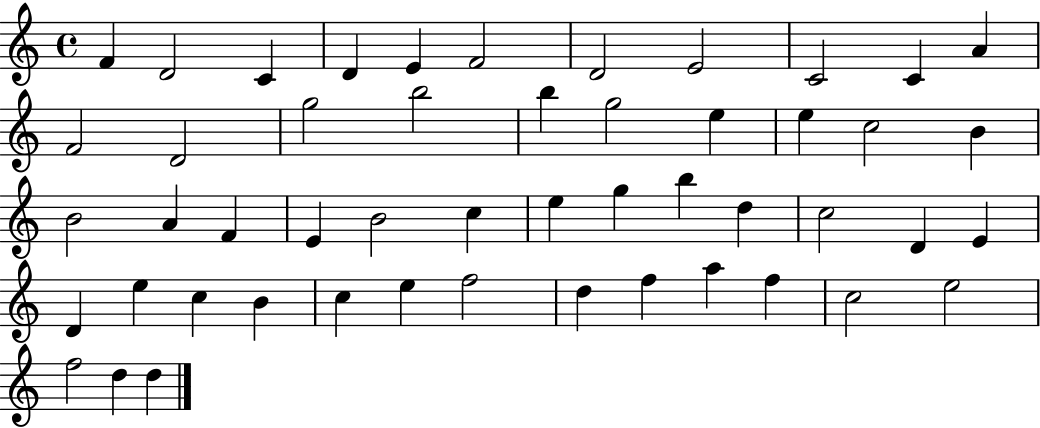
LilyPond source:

{
  \clef treble
  \time 4/4
  \defaultTimeSignature
  \key c \major
  f'4 d'2 c'4 | d'4 e'4 f'2 | d'2 e'2 | c'2 c'4 a'4 | \break f'2 d'2 | g''2 b''2 | b''4 g''2 e''4 | e''4 c''2 b'4 | \break b'2 a'4 f'4 | e'4 b'2 c''4 | e''4 g''4 b''4 d''4 | c''2 d'4 e'4 | \break d'4 e''4 c''4 b'4 | c''4 e''4 f''2 | d''4 f''4 a''4 f''4 | c''2 e''2 | \break f''2 d''4 d''4 | \bar "|."
}